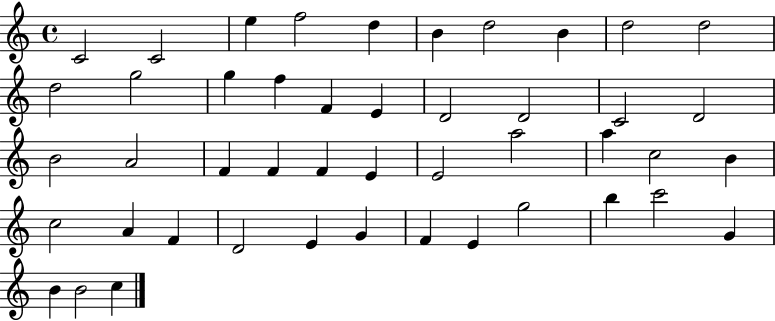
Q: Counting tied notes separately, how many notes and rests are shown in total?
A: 46